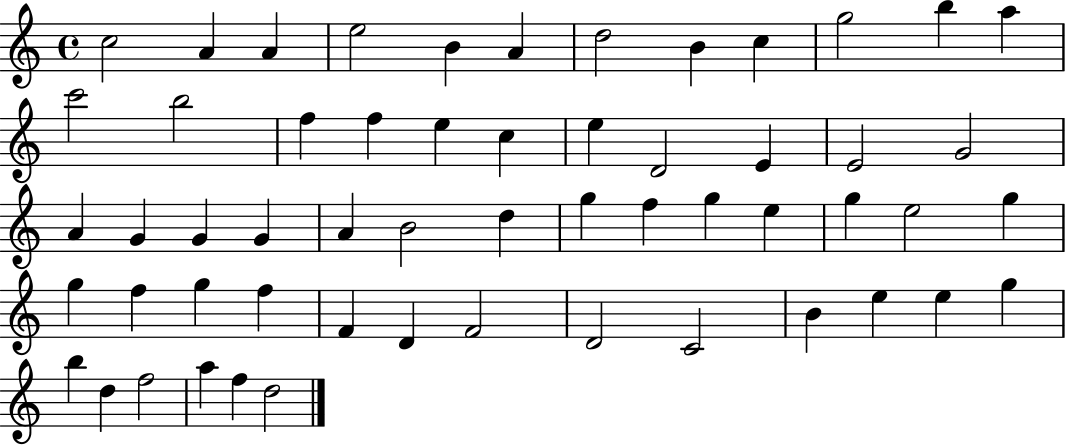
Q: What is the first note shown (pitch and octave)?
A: C5